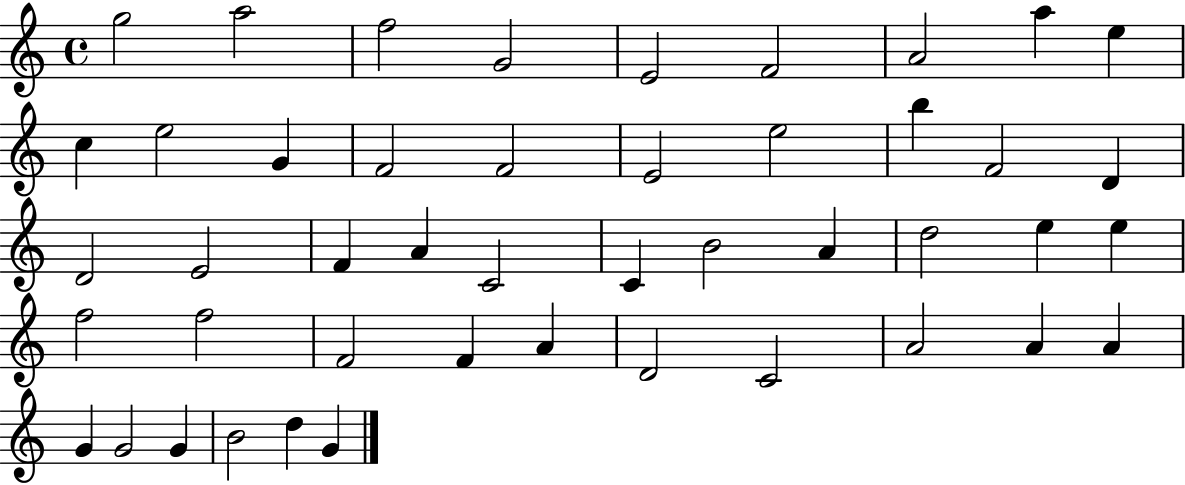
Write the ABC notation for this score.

X:1
T:
M:C
L:1/8
K:C
g4 a4 | f4 G4 | E4 F4 | A4 a2 e2 |
c2 e4 G2 | F4 F4 | E4 e4 | b2 F4 D2 |
D4 E4 | F2 A2 C4 | C2 B4 A2 | d4 e2 e2 |
f4 f4 | F4 F2 A2 | D4 C4 | A4 A2 A2 |
G2 G4 G2 | B4 d2 G2 |]